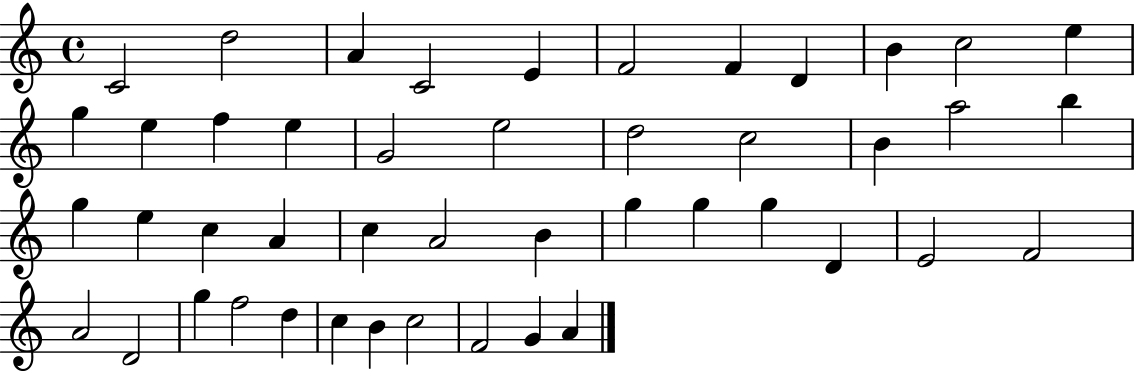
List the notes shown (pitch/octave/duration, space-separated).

C4/h D5/h A4/q C4/h E4/q F4/h F4/q D4/q B4/q C5/h E5/q G5/q E5/q F5/q E5/q G4/h E5/h D5/h C5/h B4/q A5/h B5/q G5/q E5/q C5/q A4/q C5/q A4/h B4/q G5/q G5/q G5/q D4/q E4/h F4/h A4/h D4/h G5/q F5/h D5/q C5/q B4/q C5/h F4/h G4/q A4/q